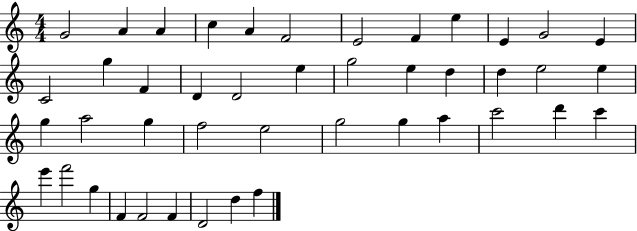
G4/h A4/q A4/q C5/q A4/q F4/h E4/h F4/q E5/q E4/q G4/h E4/q C4/h G5/q F4/q D4/q D4/h E5/q G5/h E5/q D5/q D5/q E5/h E5/q G5/q A5/h G5/q F5/h E5/h G5/h G5/q A5/q C6/h D6/q C6/q E6/q F6/h G5/q F4/q F4/h F4/q D4/h D5/q F5/q